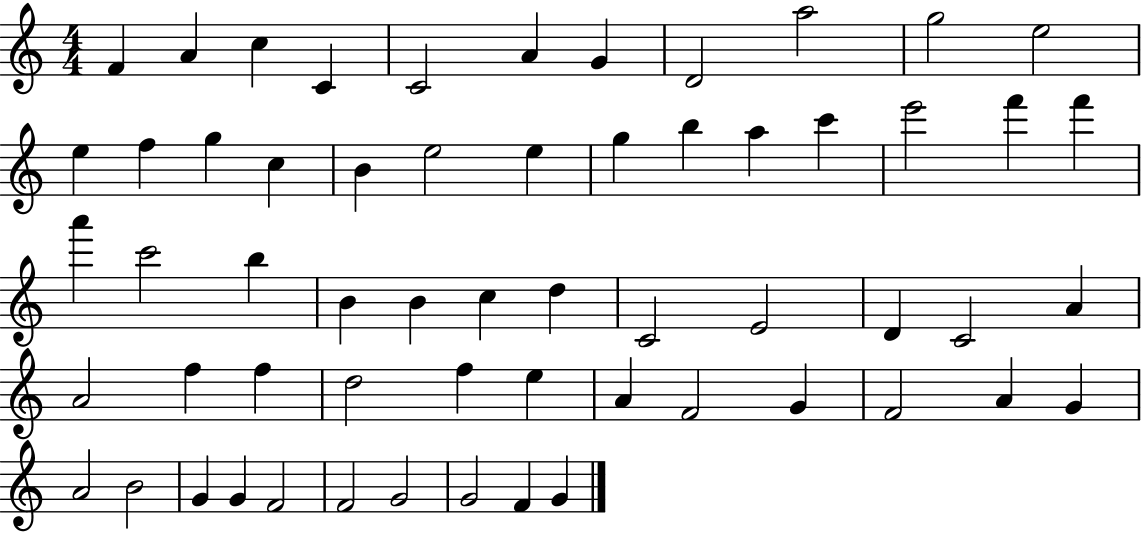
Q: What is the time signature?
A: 4/4